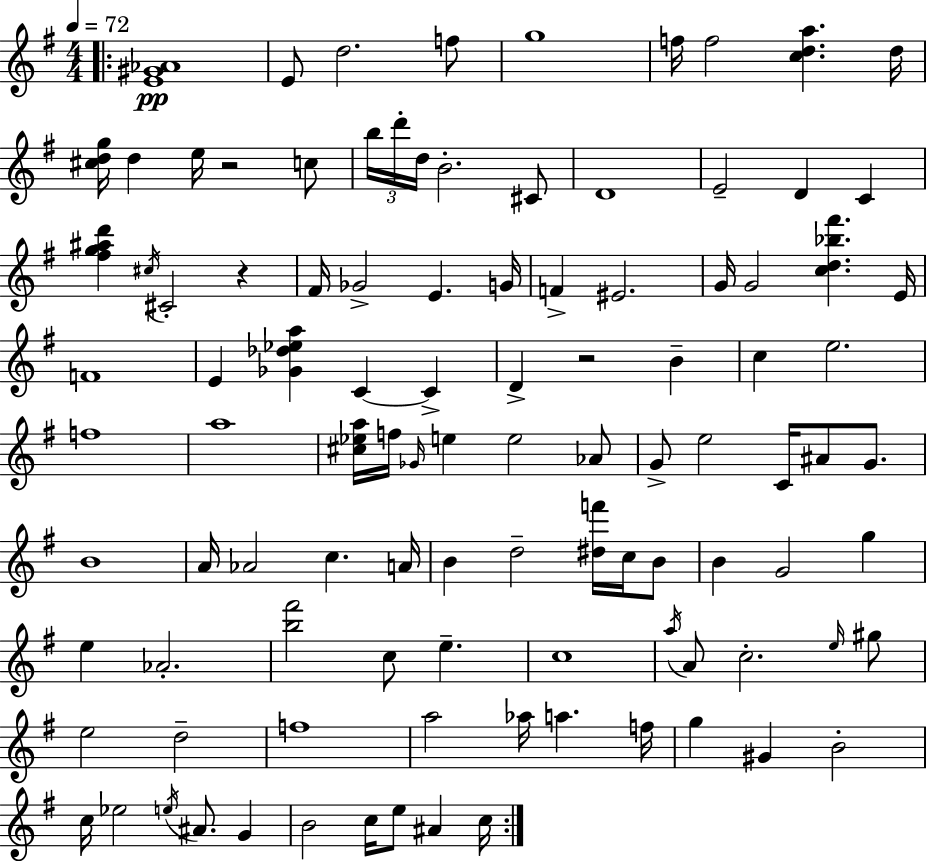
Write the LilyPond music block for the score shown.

{
  \clef treble
  \numericTimeSignature
  \time 4/4
  \key g \major
  \tempo 4 = 72
  \repeat volta 2 { \bar ".|:" <e' gis' aes'>1\pp | e'8 d''2. f''8 | g''1 | f''16 f''2 <c'' d'' a''>4. d''16 | \break <cis'' d'' g''>16 d''4 e''16 r2 c''8 | \tuplet 3/2 { b''16 d'''16-. d''16 } b'2.-. cis'8 | d'1 | e'2-- d'4 c'4 | \break <fis'' g'' ais'' d'''>4 \acciaccatura { cis''16 } cis'2-. r4 | fis'16 ges'2-> e'4. g'16 | f'4-> eis'2. | g'16 g'2 <c'' d'' bes'' fis'''>4. e'16 | \break f'1 | e'4 <ges' des'' ees'' a''>4 c'4~ c'4-> | d'4-> r2 b'4-- | c''4 e''2. | \break f''1 | a''1 | <cis'' ees'' a''>16 f''16 \grace { ges'16 } e''4 e''2 aes'8 | g'8-> e''2 c'16 ais'8 g'8. | \break b'1 | a'16 aes'2 c''4. a'16 | b'4 d''2-- <dis'' f'''>16 c''16 b'8 | b'4 g'2 g''4 | \break e''4 aes'2.-. | <b'' fis'''>2 c''8 e''4.-- | c''1 | \acciaccatura { a''16 } a'8 c''2.-. \grace { e''16 } gis''8 | \break e''2 d''2-- | f''1 | a''2 aes''16 a''4. f''16 | g''4 gis'4 b'2-. | \break c''16 ees''2 \acciaccatura { e''16 } ais'8. g'4 | b'2 c''16 e''8 ais'4 c''16 | }
}